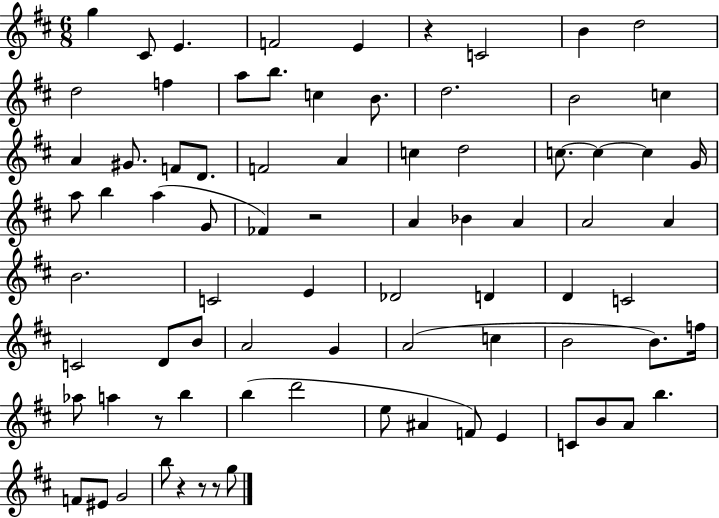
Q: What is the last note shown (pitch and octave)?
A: G5